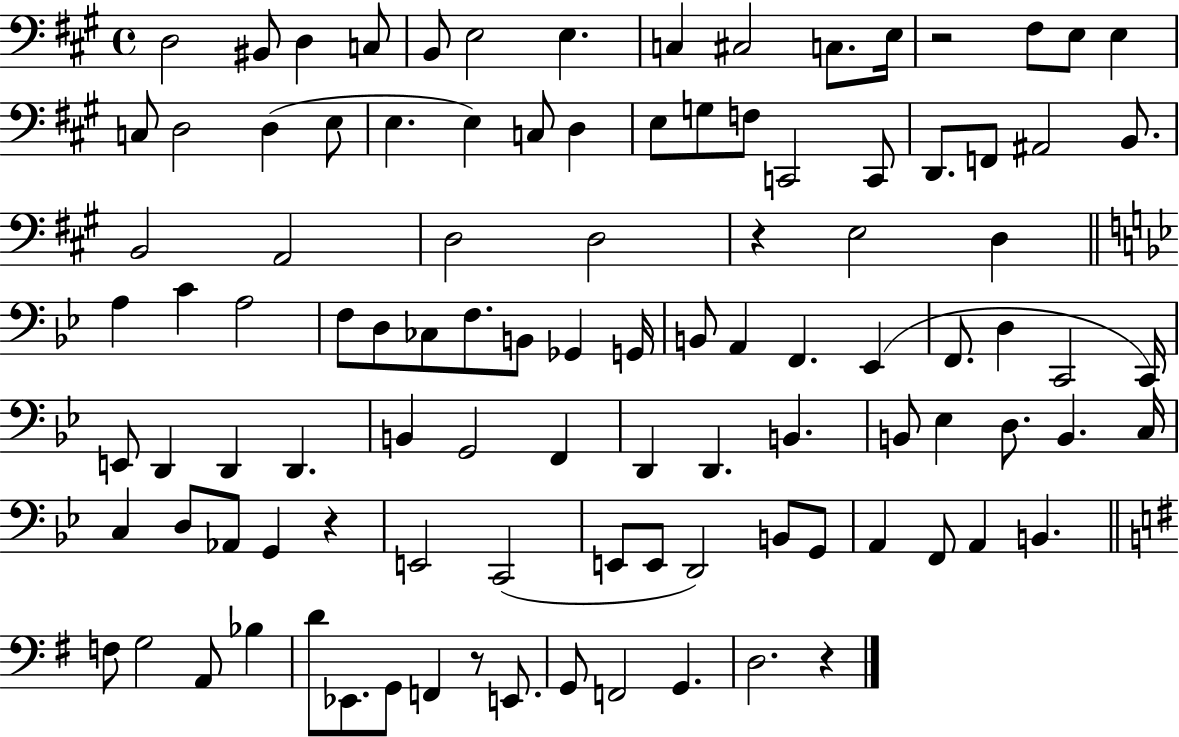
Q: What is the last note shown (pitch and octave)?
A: D3